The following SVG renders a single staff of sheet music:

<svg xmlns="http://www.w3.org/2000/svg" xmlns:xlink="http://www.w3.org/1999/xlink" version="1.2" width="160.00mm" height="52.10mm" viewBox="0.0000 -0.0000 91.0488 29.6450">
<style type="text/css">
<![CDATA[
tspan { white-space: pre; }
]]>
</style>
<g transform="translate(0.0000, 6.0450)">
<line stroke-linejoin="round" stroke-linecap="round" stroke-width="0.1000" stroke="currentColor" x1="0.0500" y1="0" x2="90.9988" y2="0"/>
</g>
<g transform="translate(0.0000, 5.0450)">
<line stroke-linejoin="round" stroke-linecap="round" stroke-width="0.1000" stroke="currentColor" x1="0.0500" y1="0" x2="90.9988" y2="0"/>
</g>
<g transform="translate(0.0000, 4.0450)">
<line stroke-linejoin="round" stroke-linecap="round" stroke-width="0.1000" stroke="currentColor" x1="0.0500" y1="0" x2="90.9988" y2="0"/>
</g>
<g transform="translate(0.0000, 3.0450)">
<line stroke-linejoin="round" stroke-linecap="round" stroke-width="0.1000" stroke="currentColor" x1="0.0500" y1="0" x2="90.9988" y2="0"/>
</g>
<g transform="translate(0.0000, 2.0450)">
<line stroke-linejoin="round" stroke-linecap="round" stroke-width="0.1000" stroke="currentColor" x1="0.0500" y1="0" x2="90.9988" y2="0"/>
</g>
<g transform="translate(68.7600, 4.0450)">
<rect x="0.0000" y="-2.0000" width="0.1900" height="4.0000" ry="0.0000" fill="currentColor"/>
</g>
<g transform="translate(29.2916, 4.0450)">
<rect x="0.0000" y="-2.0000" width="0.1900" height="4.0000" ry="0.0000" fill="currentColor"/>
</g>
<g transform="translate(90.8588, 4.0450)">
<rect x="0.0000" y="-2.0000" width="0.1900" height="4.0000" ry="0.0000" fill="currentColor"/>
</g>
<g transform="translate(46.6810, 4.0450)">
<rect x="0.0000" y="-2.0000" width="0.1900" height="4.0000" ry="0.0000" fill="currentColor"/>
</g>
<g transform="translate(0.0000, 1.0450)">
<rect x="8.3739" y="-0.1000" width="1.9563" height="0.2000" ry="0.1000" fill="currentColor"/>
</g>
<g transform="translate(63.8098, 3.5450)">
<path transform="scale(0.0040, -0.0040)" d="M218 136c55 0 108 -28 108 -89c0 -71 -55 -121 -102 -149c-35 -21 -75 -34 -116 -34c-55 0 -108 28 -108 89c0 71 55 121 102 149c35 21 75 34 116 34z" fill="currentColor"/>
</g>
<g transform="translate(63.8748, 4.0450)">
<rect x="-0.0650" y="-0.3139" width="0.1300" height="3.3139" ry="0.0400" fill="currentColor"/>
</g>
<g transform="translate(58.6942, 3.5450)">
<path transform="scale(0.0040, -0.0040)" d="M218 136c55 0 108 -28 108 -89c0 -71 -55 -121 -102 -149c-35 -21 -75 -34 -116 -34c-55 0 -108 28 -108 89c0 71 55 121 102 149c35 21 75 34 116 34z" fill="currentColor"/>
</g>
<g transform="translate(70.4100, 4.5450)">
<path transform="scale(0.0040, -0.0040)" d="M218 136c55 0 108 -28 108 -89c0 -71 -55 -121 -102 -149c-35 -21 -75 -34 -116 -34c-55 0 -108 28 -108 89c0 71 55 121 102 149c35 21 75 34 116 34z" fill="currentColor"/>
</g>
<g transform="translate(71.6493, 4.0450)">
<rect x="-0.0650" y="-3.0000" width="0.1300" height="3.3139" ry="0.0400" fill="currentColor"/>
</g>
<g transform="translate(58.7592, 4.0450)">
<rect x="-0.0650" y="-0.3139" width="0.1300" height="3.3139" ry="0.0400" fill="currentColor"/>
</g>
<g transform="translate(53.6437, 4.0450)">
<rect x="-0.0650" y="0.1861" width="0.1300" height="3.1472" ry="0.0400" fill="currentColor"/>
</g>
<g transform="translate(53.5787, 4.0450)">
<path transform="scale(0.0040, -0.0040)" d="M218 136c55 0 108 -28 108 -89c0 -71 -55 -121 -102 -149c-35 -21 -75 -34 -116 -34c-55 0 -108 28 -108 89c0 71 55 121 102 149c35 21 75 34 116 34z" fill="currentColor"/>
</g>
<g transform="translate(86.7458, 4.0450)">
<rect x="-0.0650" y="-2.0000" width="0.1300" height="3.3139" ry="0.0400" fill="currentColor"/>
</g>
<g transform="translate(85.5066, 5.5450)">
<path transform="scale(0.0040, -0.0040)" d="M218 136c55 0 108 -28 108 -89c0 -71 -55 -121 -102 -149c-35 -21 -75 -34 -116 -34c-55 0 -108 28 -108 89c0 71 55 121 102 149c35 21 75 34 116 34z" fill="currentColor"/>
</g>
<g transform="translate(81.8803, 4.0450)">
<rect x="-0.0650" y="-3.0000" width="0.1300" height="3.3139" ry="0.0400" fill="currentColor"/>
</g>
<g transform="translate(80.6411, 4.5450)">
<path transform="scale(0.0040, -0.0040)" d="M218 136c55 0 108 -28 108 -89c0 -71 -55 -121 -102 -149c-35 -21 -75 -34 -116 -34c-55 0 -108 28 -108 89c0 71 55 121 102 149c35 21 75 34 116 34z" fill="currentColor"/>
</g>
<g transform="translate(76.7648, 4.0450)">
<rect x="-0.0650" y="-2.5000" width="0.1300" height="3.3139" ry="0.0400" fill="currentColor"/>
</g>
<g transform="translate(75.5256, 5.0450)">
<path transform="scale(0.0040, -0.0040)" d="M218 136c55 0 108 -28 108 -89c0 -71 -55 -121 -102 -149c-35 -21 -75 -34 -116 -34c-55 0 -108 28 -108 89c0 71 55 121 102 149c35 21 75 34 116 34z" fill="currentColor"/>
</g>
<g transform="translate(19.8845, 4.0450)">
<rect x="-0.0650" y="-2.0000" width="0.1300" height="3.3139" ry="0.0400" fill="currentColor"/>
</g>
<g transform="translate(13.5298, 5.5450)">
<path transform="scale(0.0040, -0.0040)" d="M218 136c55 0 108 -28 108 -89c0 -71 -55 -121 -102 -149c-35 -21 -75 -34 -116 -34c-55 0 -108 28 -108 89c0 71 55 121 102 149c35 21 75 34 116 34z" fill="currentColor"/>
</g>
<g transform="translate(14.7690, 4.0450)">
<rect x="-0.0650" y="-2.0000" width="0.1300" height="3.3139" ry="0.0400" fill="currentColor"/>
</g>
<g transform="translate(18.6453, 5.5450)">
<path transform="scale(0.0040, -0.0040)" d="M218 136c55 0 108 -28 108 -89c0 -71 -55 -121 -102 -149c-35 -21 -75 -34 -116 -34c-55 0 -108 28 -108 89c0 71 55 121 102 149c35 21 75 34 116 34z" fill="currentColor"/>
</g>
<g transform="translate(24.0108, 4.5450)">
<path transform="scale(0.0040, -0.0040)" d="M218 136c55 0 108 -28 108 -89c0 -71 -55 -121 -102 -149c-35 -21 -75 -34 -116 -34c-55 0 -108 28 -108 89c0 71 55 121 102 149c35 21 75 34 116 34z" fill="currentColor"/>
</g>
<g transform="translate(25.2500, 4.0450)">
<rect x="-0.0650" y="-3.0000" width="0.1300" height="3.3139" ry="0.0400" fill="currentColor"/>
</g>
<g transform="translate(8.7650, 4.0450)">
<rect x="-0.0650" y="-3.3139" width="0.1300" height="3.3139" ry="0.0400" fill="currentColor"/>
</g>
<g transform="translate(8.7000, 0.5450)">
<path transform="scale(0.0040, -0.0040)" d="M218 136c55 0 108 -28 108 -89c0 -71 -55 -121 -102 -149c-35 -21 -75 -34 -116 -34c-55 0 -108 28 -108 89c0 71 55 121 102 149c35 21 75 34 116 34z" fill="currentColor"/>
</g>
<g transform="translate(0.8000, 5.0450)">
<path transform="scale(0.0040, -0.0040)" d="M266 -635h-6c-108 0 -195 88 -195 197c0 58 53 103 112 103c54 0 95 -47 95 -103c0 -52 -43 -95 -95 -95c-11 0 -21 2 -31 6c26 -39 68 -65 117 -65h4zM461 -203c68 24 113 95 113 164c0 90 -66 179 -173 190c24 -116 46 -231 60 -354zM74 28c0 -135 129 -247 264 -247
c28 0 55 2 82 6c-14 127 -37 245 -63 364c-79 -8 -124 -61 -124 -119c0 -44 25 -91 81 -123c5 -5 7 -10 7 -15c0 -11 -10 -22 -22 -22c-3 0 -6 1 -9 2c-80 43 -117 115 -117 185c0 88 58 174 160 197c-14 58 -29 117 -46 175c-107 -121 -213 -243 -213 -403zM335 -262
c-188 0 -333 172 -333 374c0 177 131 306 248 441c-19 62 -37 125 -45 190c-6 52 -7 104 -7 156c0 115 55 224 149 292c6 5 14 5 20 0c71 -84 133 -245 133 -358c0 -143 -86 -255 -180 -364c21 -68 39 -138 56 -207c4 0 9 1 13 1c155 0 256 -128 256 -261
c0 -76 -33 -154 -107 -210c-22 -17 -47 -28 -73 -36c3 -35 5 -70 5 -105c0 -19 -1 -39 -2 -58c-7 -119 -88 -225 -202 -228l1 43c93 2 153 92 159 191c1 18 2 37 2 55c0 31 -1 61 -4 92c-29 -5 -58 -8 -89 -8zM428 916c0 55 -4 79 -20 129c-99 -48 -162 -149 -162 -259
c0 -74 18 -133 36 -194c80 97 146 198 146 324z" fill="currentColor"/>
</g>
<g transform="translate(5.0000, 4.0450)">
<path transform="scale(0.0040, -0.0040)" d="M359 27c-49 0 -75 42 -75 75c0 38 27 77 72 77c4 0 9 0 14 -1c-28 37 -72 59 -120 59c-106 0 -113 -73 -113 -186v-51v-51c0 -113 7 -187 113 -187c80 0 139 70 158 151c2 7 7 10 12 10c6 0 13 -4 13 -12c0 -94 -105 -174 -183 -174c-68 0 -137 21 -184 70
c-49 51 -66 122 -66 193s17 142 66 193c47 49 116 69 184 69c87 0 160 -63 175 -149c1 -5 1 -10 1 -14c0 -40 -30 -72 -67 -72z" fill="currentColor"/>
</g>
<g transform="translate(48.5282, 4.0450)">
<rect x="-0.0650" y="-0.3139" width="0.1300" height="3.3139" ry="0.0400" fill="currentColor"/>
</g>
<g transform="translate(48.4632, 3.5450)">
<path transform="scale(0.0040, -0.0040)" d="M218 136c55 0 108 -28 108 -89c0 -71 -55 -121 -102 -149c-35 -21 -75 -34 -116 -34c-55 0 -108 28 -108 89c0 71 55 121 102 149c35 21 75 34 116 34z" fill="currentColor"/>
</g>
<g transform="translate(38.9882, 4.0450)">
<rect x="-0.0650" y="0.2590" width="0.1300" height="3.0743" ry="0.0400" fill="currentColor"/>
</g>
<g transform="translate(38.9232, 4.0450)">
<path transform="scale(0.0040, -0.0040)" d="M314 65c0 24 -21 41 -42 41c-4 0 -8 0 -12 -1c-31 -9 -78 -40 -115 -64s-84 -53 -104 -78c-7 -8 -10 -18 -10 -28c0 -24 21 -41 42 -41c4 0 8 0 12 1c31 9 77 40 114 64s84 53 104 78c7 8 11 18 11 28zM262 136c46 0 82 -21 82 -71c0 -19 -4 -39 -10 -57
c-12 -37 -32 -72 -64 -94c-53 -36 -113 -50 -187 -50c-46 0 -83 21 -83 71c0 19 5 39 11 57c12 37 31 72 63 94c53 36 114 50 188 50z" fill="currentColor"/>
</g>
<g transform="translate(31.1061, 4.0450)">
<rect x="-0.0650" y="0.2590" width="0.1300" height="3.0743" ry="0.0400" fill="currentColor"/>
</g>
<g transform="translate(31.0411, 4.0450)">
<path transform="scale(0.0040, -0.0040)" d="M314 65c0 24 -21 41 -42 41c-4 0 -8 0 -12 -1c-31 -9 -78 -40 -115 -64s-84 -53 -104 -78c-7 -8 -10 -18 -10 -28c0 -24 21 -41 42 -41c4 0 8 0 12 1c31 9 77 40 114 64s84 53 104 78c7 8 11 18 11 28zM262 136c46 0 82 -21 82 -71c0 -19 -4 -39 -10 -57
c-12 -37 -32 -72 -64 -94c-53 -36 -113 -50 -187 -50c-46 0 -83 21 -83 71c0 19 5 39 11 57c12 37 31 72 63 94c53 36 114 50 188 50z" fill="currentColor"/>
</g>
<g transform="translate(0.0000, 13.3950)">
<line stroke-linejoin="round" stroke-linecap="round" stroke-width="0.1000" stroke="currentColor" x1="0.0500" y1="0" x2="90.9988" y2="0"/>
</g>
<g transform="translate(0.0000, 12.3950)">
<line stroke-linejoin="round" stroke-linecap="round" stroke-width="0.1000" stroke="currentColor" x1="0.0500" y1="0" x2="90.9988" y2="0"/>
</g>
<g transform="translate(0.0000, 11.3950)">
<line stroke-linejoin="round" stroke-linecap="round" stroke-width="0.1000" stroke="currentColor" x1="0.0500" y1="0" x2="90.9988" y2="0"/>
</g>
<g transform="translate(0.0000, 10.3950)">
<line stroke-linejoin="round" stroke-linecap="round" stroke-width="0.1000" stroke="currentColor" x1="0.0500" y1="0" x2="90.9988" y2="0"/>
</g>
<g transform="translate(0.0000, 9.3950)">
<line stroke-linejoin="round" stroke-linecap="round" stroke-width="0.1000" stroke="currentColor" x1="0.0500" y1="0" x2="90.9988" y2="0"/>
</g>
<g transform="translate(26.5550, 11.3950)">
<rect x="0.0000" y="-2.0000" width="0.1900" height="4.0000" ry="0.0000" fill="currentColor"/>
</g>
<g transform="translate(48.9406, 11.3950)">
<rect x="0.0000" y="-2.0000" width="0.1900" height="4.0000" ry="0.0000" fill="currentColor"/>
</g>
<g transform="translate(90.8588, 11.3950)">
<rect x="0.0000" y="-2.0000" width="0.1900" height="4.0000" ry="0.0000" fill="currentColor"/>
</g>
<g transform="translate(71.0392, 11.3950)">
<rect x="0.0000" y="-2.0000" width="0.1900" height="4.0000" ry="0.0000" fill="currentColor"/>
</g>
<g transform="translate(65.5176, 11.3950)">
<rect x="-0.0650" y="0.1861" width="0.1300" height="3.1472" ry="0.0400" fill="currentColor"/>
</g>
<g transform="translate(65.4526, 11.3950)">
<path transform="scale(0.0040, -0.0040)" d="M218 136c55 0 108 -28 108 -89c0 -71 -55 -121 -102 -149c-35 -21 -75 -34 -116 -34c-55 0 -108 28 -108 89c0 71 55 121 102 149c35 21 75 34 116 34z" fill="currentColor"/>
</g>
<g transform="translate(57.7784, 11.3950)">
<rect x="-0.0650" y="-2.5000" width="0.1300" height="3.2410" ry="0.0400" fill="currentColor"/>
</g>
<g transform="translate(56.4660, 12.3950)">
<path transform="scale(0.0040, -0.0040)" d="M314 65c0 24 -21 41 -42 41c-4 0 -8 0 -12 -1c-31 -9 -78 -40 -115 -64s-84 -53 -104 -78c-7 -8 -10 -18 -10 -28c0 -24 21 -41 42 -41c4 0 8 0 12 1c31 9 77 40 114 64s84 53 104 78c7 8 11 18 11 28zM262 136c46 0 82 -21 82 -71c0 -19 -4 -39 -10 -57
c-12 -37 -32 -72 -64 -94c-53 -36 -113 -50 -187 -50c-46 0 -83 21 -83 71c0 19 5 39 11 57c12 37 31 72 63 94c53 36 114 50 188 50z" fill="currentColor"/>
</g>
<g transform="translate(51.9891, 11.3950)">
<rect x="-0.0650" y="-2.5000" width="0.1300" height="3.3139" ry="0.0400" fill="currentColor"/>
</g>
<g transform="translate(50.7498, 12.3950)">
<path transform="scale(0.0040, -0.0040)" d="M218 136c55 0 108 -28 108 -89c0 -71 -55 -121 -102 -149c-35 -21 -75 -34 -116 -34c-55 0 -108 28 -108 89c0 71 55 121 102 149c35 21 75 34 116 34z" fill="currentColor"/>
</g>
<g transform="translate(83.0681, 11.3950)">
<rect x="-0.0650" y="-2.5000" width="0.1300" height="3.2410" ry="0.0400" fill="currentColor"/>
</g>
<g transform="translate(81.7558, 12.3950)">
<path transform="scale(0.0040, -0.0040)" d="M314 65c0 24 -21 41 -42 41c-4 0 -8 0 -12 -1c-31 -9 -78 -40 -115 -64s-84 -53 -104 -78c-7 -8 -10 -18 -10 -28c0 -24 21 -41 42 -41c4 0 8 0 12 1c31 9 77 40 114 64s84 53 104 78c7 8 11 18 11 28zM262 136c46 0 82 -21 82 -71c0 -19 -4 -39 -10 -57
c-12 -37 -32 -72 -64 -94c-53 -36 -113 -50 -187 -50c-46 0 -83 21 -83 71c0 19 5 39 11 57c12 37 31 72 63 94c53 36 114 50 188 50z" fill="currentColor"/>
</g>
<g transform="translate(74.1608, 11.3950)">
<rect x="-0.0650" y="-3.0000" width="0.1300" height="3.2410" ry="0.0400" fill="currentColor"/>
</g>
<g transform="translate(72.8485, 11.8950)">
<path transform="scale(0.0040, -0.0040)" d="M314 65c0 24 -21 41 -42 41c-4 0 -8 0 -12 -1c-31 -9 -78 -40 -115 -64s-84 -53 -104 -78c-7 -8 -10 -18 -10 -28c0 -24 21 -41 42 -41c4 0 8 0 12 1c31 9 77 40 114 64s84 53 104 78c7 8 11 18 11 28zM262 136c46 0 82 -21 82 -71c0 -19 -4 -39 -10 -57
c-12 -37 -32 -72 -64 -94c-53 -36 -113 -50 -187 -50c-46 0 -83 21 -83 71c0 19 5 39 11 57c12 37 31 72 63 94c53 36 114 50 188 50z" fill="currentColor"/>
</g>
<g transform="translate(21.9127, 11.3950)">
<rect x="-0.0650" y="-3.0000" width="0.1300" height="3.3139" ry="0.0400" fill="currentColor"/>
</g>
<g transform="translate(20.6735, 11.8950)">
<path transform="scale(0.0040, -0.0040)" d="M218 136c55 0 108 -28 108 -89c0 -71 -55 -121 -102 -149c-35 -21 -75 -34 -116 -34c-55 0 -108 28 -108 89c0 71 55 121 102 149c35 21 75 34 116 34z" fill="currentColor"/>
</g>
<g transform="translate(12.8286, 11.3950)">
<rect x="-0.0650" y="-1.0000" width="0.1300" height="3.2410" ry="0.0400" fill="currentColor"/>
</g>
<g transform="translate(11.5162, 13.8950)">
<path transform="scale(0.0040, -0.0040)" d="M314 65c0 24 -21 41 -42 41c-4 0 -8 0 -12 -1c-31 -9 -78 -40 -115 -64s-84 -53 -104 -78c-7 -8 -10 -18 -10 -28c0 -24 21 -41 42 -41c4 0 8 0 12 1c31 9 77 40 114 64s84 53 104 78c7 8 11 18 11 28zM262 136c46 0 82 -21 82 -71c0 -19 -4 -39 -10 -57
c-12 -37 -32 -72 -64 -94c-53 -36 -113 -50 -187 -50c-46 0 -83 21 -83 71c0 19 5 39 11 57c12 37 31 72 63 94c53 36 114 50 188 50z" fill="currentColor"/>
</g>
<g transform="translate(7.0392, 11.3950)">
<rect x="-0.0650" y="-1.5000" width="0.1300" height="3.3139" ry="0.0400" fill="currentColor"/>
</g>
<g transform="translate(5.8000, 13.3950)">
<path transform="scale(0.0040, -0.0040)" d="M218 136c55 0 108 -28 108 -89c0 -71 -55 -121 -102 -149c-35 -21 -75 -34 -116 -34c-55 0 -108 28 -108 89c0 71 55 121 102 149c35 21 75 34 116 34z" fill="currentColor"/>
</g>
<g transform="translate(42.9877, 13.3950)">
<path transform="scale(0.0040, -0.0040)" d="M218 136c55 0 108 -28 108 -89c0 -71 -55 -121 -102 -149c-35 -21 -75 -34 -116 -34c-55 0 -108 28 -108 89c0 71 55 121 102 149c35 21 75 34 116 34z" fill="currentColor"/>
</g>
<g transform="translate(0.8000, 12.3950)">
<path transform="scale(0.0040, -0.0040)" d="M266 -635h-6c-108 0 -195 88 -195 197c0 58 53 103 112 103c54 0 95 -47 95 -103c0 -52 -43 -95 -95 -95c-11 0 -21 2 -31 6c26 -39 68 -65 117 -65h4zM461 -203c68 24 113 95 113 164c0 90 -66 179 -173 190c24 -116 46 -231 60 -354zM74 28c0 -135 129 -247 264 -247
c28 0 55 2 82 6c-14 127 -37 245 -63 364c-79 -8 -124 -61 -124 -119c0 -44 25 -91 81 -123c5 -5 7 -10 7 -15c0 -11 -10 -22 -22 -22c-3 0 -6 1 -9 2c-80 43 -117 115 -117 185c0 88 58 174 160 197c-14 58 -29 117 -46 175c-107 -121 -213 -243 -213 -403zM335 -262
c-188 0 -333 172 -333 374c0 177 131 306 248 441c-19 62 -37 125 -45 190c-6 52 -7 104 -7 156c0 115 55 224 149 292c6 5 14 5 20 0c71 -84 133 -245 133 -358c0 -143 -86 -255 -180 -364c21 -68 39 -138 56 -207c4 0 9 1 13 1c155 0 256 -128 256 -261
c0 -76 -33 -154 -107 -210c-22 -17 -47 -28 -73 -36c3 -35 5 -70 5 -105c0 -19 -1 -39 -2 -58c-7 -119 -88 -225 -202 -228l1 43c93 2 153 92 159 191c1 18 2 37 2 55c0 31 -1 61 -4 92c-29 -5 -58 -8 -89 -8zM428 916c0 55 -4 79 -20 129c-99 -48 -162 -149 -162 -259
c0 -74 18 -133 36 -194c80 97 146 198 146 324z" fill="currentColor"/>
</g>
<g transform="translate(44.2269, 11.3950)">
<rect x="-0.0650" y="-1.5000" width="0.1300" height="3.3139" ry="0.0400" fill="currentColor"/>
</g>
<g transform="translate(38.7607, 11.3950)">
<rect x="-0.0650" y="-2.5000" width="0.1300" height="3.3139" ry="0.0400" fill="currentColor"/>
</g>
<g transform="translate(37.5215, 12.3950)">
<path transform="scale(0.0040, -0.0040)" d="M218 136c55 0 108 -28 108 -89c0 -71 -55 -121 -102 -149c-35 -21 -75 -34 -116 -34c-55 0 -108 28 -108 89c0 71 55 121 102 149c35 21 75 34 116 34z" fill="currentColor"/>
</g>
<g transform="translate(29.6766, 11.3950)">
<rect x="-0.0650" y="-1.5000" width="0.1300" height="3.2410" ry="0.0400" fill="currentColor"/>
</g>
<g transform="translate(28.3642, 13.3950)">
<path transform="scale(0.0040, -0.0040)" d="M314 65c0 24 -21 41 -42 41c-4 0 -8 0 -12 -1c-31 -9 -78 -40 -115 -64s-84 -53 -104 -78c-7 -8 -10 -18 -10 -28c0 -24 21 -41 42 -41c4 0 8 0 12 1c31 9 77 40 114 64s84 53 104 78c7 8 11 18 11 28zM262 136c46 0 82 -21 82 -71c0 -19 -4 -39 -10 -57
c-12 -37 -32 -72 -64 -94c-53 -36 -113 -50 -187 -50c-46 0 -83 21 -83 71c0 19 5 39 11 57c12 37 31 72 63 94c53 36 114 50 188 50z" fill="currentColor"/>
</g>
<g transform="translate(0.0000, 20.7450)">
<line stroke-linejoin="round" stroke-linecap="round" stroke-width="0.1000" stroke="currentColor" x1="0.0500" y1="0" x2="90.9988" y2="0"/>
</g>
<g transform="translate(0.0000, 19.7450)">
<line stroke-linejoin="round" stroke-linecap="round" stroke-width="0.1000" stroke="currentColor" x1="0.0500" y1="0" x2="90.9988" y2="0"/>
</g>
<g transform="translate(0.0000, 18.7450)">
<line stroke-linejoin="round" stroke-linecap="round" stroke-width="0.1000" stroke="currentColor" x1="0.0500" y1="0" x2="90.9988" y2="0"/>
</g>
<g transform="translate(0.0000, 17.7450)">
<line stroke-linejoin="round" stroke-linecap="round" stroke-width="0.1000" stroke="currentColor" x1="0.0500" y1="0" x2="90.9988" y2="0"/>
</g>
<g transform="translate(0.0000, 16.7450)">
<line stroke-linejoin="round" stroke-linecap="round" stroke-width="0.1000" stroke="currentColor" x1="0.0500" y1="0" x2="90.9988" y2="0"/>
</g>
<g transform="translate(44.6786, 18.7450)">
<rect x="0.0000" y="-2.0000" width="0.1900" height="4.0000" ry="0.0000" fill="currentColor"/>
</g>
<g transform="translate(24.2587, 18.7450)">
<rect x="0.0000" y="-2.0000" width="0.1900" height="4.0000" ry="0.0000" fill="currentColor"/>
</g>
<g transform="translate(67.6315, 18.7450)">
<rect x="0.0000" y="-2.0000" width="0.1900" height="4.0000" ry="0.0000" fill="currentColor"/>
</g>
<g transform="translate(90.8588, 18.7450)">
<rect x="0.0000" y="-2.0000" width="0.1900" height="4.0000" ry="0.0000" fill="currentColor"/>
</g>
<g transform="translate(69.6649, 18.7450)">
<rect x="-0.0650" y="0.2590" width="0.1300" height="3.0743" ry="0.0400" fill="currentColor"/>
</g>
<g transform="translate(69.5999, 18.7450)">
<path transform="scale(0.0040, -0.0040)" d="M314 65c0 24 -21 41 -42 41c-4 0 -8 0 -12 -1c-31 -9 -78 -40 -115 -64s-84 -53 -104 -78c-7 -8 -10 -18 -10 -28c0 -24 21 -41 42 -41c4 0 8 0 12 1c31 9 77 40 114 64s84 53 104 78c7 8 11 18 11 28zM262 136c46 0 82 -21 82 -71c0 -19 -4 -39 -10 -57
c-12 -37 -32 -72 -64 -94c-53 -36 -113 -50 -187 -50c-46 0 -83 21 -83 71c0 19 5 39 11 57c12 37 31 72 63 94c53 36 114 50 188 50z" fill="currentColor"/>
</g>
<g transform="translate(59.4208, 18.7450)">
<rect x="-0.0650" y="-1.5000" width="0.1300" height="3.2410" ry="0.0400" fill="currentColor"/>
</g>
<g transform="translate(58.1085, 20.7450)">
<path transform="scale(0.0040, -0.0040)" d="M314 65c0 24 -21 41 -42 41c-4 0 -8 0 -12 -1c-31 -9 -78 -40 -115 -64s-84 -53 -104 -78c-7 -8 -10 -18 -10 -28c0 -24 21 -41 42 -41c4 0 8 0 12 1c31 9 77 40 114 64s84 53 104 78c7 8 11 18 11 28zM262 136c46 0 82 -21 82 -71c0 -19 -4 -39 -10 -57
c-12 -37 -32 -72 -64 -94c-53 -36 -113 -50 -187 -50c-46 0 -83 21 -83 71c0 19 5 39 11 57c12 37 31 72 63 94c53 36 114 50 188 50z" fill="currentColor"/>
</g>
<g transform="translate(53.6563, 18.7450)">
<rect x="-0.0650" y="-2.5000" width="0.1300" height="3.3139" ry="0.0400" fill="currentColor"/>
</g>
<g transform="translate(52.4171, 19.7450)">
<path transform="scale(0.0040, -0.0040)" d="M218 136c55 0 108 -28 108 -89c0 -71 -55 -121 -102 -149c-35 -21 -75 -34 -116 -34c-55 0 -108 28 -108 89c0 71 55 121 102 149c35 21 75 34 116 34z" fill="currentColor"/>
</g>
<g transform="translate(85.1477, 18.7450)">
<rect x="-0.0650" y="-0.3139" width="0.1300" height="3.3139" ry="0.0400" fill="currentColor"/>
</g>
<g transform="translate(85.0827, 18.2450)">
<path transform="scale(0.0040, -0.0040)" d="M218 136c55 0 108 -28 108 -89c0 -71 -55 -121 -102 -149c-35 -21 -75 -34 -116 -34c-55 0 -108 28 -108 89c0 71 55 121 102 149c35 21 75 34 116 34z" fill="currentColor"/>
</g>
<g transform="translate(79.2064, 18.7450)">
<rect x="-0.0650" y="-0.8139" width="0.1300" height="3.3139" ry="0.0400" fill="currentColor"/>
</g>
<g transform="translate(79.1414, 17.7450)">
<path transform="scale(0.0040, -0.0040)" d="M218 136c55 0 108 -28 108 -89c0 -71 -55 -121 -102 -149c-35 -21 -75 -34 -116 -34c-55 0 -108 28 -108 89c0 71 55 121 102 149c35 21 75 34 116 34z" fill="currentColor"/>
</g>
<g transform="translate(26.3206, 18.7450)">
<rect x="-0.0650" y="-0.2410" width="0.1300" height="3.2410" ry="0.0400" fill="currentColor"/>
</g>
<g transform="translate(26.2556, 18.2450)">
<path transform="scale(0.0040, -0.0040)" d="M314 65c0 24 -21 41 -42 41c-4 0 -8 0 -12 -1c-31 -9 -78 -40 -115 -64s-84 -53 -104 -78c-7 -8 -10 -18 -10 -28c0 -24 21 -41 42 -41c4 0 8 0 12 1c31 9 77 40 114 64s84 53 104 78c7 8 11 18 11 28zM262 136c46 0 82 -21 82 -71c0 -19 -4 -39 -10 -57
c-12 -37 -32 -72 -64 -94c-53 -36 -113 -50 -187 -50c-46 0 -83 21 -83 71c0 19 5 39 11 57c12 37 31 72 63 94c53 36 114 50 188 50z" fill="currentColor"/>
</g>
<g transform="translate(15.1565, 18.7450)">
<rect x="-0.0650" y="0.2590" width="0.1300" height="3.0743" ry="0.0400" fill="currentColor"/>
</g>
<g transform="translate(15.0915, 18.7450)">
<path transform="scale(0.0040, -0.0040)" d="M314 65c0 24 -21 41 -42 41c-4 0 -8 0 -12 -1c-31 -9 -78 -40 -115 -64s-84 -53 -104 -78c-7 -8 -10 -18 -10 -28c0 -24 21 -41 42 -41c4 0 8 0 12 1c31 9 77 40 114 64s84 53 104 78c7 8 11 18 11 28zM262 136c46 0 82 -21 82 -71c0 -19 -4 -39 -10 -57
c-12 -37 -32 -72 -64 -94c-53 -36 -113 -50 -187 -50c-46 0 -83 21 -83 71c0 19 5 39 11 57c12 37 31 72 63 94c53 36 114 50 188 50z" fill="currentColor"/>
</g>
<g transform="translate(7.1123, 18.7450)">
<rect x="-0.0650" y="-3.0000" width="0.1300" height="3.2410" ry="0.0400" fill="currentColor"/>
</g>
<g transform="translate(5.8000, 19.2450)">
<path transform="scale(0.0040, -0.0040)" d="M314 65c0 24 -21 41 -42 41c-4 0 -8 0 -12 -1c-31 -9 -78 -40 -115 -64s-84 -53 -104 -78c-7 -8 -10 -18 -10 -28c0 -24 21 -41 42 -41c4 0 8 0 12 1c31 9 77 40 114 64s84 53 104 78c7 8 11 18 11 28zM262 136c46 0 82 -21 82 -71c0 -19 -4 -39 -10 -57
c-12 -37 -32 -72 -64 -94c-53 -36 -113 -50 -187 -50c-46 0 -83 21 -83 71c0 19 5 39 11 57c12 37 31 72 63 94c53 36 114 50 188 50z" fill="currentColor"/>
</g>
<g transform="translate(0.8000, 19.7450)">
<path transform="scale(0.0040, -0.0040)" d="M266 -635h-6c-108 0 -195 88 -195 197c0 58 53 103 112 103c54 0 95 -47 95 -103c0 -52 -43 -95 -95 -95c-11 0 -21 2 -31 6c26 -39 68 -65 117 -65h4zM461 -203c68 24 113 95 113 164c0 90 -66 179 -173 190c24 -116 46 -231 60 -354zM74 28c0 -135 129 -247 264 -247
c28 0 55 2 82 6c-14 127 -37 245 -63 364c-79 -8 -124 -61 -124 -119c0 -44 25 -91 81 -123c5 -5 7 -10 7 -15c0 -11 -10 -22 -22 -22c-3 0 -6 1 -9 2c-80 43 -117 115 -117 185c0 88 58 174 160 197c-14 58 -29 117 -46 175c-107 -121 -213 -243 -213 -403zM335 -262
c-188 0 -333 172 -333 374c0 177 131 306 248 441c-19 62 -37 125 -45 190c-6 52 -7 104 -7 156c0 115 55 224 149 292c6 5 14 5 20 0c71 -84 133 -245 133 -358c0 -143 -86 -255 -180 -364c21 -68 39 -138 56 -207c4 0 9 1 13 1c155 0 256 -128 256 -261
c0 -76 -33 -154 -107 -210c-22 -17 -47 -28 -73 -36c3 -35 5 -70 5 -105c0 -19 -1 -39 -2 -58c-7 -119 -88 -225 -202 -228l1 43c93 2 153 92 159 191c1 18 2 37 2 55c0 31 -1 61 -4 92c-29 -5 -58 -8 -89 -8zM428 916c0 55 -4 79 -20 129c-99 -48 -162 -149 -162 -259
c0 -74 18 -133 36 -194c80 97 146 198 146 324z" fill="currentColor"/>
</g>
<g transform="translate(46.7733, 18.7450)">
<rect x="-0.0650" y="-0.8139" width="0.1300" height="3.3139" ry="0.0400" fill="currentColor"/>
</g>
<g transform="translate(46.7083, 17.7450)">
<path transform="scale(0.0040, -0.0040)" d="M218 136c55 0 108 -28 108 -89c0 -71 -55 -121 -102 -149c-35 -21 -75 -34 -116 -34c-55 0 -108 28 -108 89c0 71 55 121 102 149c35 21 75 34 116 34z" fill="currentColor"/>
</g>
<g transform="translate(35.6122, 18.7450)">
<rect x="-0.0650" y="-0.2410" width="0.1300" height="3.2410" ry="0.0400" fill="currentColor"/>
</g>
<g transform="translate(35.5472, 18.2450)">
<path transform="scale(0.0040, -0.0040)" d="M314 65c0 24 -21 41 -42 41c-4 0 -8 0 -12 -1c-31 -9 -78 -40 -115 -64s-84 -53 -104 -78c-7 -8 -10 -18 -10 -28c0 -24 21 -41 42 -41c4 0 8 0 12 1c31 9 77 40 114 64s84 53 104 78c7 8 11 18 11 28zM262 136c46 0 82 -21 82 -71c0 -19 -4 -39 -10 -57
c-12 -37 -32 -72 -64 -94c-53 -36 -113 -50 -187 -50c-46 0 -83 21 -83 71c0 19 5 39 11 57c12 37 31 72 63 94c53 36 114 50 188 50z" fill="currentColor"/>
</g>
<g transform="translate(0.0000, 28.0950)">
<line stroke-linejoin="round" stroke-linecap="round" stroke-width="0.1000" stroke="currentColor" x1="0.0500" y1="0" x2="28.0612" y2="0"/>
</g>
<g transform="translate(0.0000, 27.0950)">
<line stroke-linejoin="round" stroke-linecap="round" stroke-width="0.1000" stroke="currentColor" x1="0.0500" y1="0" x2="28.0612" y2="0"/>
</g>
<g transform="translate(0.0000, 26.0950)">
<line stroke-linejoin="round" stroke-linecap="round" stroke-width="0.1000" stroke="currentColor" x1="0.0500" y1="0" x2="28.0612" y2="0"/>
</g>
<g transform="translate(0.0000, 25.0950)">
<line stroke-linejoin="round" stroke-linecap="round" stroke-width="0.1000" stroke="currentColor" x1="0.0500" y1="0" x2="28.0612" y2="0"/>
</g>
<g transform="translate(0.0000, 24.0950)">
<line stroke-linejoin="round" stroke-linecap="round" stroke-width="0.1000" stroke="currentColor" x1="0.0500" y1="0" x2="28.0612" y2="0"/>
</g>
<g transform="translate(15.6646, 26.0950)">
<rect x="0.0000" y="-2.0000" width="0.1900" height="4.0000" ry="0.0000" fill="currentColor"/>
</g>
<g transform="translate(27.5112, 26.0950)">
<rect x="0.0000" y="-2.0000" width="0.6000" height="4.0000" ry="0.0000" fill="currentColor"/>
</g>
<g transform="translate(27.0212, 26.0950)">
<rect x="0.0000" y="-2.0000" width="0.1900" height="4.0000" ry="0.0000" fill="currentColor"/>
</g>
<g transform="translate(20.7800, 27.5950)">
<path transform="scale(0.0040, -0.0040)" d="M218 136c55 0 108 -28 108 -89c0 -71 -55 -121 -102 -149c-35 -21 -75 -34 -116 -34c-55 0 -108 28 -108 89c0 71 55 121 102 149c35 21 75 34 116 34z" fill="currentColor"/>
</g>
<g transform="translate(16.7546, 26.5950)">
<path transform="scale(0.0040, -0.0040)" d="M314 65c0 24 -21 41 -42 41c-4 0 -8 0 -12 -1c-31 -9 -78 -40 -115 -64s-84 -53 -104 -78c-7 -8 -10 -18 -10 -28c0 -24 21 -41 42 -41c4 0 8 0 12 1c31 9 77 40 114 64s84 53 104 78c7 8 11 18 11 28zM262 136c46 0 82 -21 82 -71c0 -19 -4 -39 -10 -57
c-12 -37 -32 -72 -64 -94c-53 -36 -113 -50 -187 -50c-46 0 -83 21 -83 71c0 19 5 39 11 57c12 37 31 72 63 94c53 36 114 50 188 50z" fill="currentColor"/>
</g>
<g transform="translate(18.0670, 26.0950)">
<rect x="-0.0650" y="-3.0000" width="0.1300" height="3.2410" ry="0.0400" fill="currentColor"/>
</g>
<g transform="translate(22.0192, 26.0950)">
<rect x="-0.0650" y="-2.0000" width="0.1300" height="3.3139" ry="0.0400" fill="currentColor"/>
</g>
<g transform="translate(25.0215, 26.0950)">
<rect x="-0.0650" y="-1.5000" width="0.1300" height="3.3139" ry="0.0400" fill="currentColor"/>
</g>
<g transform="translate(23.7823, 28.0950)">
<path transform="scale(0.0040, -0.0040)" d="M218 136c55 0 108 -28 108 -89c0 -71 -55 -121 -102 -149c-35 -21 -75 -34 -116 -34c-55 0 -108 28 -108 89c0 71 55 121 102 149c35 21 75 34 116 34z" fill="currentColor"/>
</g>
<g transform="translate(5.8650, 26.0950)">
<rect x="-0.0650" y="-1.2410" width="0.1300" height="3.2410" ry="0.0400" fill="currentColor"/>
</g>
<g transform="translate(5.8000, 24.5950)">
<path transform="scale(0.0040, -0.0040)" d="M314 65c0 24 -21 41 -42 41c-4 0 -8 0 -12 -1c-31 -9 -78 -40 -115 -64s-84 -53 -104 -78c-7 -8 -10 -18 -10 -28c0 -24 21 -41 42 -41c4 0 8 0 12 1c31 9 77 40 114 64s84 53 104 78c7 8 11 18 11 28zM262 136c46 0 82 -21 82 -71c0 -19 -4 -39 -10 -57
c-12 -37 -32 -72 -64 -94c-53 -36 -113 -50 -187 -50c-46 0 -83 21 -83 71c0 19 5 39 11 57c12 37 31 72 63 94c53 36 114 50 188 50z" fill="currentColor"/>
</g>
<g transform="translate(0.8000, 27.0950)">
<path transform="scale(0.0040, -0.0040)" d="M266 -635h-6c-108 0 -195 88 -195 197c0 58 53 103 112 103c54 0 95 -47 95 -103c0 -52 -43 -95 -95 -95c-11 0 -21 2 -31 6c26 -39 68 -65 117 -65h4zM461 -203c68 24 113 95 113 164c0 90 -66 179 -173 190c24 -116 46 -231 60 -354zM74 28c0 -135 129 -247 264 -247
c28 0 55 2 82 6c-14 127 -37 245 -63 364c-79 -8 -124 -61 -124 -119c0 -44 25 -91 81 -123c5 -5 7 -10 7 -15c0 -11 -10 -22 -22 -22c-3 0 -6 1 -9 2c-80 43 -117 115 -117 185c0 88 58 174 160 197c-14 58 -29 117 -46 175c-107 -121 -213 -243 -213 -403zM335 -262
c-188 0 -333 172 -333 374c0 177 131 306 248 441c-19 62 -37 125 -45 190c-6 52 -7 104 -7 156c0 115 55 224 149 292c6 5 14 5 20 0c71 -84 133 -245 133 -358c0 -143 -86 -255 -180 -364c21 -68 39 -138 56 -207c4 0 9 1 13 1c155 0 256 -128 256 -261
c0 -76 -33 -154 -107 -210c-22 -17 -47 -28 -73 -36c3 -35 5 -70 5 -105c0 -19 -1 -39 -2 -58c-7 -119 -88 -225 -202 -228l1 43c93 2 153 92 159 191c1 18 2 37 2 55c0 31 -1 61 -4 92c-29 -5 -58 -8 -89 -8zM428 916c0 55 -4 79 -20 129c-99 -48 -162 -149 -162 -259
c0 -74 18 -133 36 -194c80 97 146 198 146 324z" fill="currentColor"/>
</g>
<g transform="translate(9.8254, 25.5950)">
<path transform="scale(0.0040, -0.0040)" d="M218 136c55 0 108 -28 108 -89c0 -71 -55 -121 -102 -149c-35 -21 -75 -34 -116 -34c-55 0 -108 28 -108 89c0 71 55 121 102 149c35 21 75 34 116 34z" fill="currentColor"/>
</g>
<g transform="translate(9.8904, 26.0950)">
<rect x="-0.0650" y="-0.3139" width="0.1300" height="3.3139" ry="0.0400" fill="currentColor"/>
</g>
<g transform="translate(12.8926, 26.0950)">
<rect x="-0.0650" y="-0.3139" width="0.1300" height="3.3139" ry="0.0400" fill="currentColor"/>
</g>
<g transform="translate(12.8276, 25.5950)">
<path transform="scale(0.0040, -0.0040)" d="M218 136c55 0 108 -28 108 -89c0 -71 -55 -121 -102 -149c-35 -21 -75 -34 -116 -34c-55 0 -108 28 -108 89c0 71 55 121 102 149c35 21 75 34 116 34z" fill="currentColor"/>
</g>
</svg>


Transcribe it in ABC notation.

X:1
T:
M:C
L:1/8
K:C
b2 F2 F2 A2 | B4 B4 | c2 B2 c2 c2 | A2 G2 A2 F2 |
E2 D4 A2 | E4 G2 E2 | G2 G4 B2 | A4 G4 |
A4 B4 | c4 c4 | d2 G2 E4 | B4 d2 c2 |
e4 c2 c2 | A4 F2 E2 |]